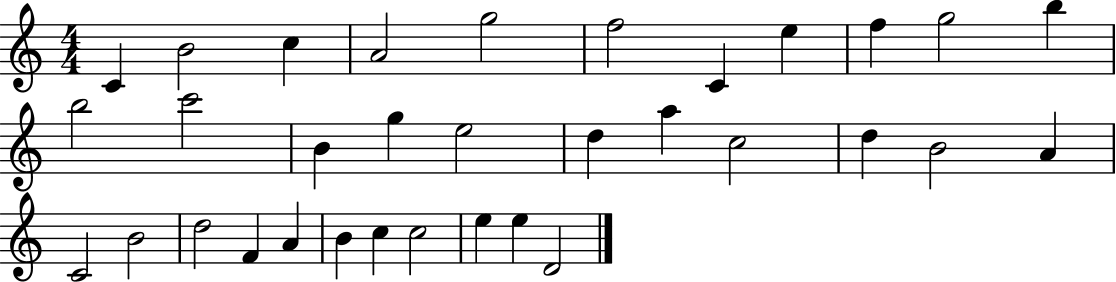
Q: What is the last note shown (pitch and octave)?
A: D4